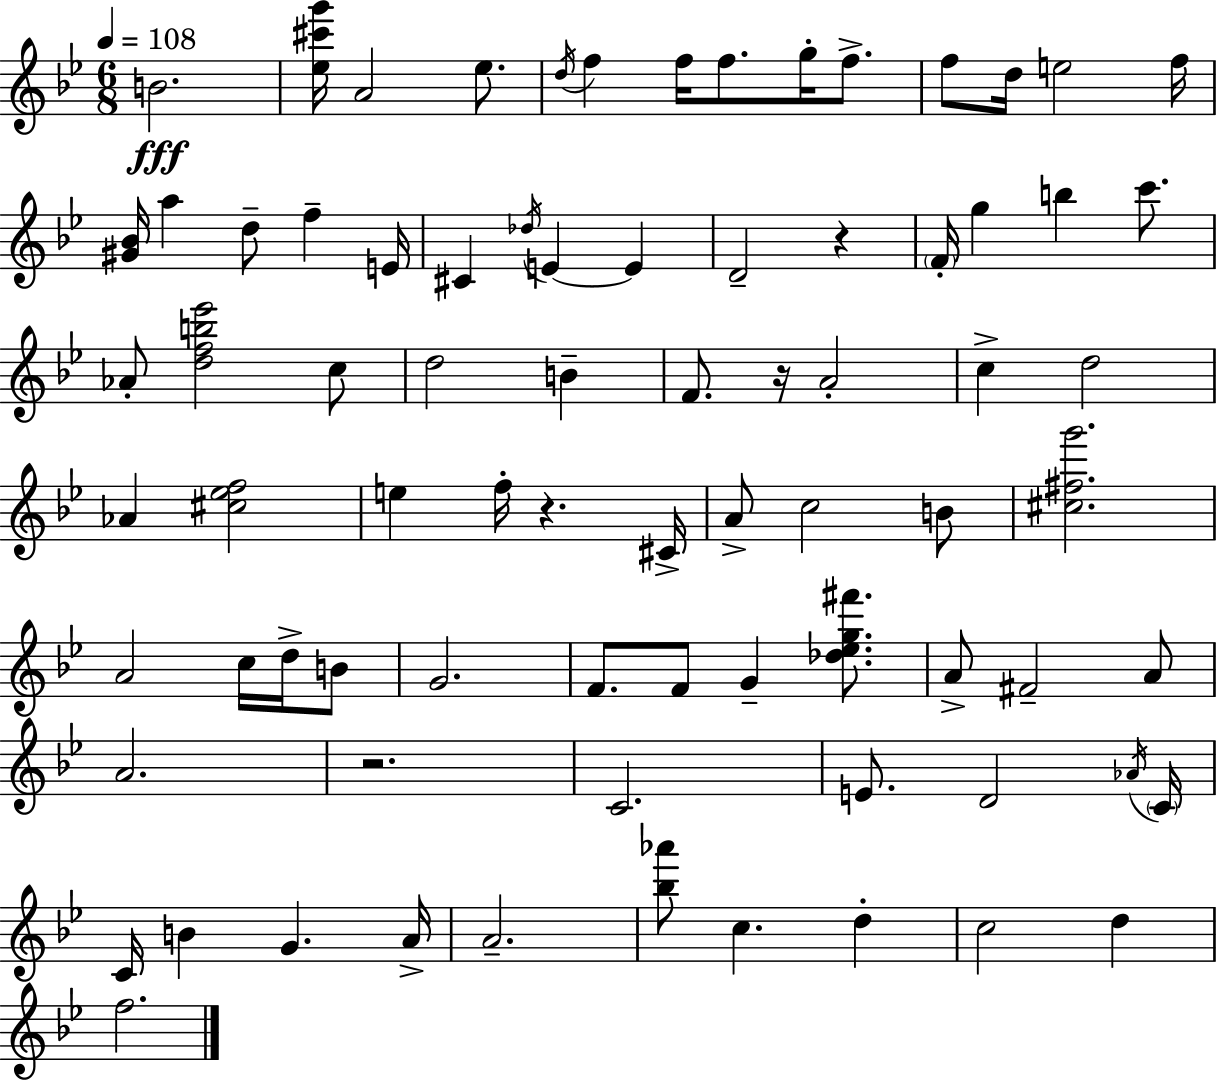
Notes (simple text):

B4/h. [Eb5,C#6,G6]/s A4/h Eb5/e. {D5/s} F5/q F5/s F5/e. G5/s F5/e. F5/e D5/s E5/h F5/s [G#4,Bb4]/s A5/q D5/e F5/q E4/s C#4/q {Db5/s} E4/q E4/q D4/h R/q F4/s G5/q B5/q C6/e. Ab4/e [D5,F5,B5,Eb6]/h C5/e D5/h B4/q F4/e. R/s A4/h C5/q D5/h Ab4/q [C#5,Eb5,F5]/h E5/q F5/s R/q. C#4/s A4/e C5/h B4/e [C#5,F#5,G6]/h. A4/h C5/s D5/s B4/e G4/h. F4/e. F4/e G4/q [Db5,Eb5,G5,F#6]/e. A4/e F#4/h A4/e A4/h. R/h. C4/h. E4/e. D4/h {Ab4/s} C4/s C4/s B4/q G4/q. A4/s A4/h. [Bb5,Ab6]/e C5/q. D5/q C5/h D5/q F5/h.